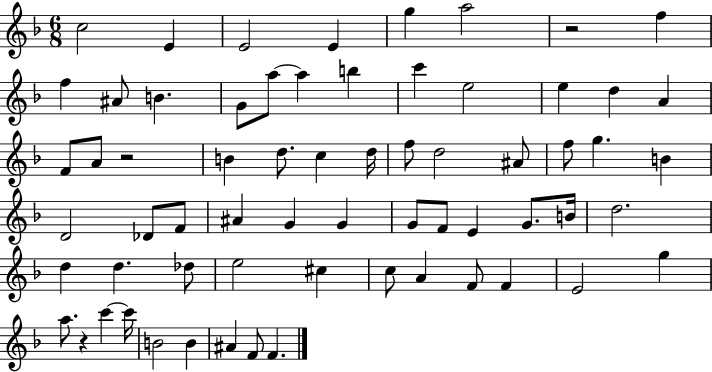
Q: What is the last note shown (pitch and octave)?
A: F4